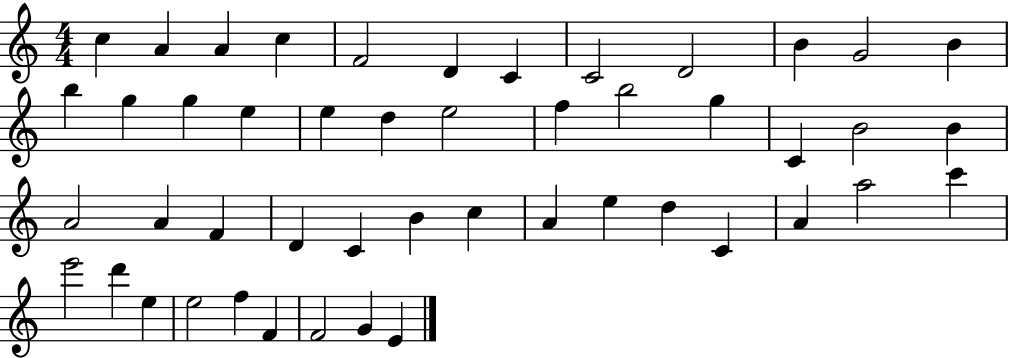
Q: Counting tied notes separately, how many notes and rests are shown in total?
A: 48